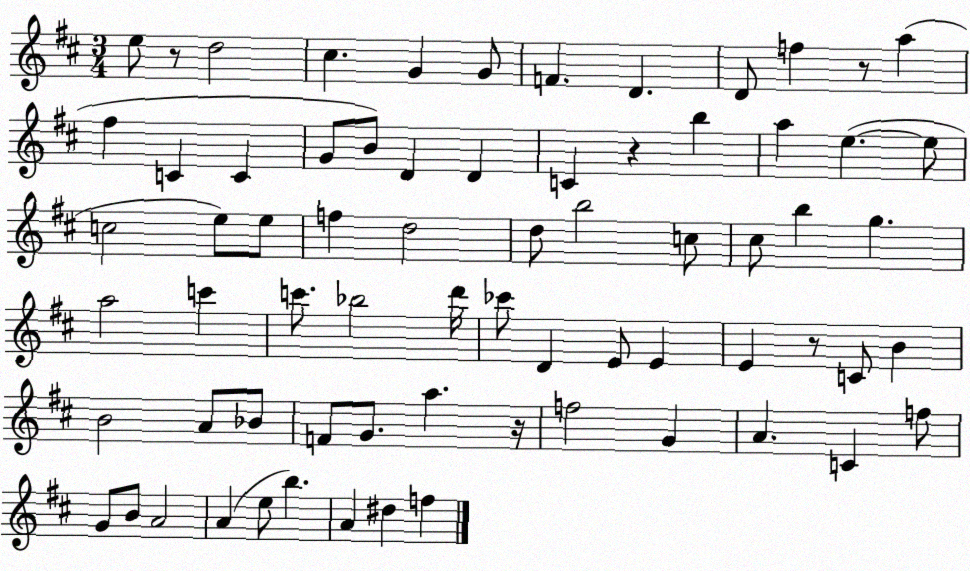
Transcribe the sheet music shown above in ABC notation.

X:1
T:
M:3/4
L:1/8
K:D
e z d4 | c3 G2 G | =F3 D3 | D =f2 z (a2 |
f2 =C2 =C2 | G B) D2 D2 | =C2 z2 b2 | a2 (e3- e |
=c4 e) e | =f2 d4 | d b4 =c | c b2 g3 |
a4 =c'2 | =c'3/2 _b4 d'/2 | _c' D2 E E2 | E2 z =C B2 |
B4 A _B | =F G3/2 a3 z/2 | =f4 G2 | A3 =C2 =f |
G B A4 | (A2 e b3) | A2 ^d2 =f2 |]